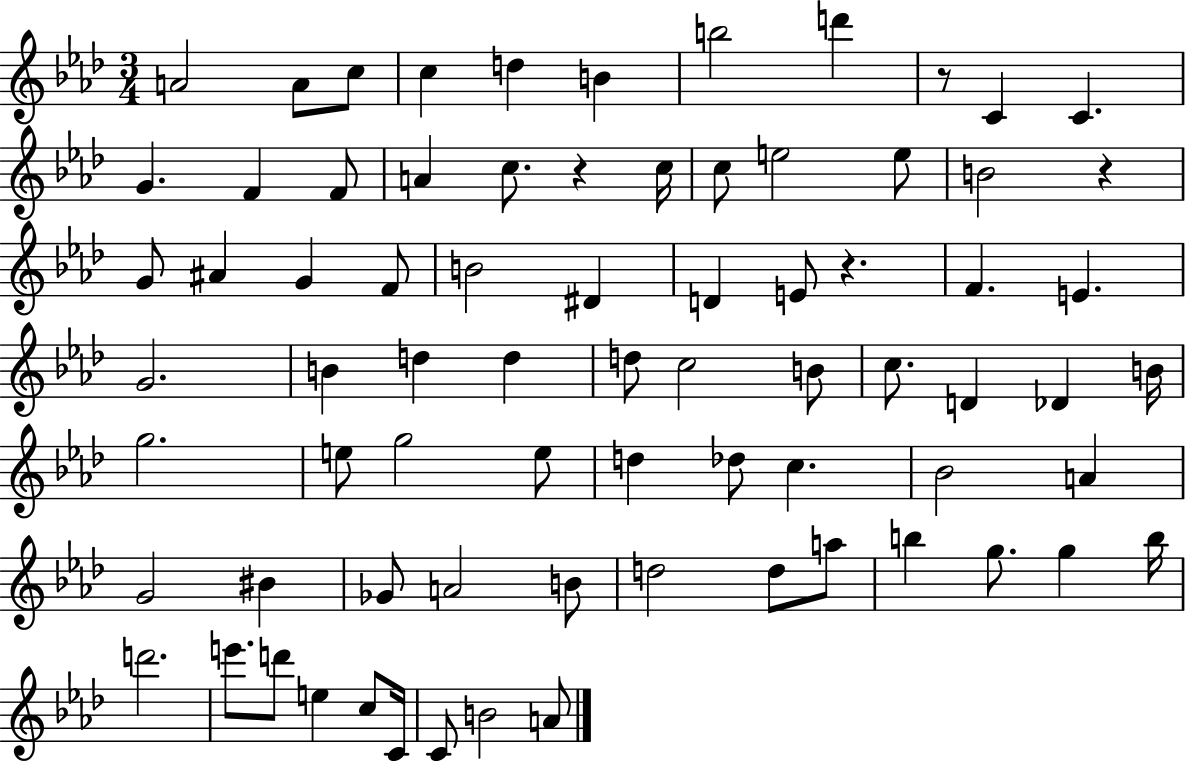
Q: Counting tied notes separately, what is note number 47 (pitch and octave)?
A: Db5